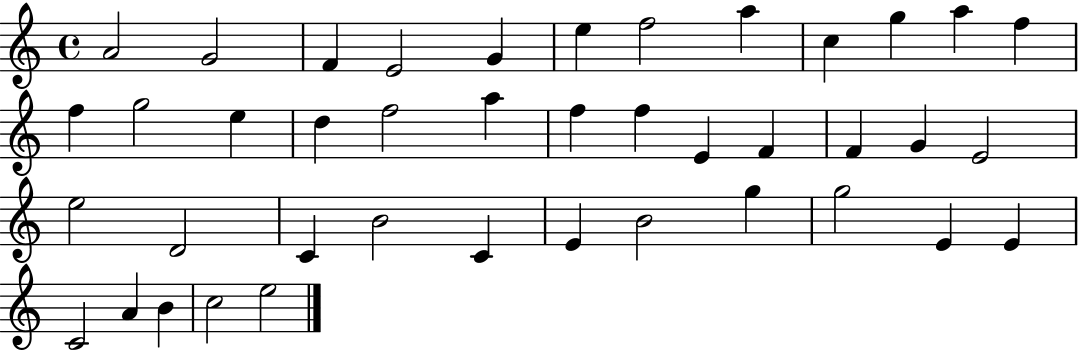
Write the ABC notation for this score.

X:1
T:
M:C
L:1/8
K:C
A4 G4 | F2 E4 G2 | e2 f4 a2 | c2 g2 a2 f2 |
f2 g4 e2 | d2 f4 a2 | f2 f2 E2 F2 | F2 G2 E4 |
e4 D4 | C2 B4 C2 | E2 B4 g2 | g4 E2 E2 |
C4 A2 B2 | c4 e4 |]